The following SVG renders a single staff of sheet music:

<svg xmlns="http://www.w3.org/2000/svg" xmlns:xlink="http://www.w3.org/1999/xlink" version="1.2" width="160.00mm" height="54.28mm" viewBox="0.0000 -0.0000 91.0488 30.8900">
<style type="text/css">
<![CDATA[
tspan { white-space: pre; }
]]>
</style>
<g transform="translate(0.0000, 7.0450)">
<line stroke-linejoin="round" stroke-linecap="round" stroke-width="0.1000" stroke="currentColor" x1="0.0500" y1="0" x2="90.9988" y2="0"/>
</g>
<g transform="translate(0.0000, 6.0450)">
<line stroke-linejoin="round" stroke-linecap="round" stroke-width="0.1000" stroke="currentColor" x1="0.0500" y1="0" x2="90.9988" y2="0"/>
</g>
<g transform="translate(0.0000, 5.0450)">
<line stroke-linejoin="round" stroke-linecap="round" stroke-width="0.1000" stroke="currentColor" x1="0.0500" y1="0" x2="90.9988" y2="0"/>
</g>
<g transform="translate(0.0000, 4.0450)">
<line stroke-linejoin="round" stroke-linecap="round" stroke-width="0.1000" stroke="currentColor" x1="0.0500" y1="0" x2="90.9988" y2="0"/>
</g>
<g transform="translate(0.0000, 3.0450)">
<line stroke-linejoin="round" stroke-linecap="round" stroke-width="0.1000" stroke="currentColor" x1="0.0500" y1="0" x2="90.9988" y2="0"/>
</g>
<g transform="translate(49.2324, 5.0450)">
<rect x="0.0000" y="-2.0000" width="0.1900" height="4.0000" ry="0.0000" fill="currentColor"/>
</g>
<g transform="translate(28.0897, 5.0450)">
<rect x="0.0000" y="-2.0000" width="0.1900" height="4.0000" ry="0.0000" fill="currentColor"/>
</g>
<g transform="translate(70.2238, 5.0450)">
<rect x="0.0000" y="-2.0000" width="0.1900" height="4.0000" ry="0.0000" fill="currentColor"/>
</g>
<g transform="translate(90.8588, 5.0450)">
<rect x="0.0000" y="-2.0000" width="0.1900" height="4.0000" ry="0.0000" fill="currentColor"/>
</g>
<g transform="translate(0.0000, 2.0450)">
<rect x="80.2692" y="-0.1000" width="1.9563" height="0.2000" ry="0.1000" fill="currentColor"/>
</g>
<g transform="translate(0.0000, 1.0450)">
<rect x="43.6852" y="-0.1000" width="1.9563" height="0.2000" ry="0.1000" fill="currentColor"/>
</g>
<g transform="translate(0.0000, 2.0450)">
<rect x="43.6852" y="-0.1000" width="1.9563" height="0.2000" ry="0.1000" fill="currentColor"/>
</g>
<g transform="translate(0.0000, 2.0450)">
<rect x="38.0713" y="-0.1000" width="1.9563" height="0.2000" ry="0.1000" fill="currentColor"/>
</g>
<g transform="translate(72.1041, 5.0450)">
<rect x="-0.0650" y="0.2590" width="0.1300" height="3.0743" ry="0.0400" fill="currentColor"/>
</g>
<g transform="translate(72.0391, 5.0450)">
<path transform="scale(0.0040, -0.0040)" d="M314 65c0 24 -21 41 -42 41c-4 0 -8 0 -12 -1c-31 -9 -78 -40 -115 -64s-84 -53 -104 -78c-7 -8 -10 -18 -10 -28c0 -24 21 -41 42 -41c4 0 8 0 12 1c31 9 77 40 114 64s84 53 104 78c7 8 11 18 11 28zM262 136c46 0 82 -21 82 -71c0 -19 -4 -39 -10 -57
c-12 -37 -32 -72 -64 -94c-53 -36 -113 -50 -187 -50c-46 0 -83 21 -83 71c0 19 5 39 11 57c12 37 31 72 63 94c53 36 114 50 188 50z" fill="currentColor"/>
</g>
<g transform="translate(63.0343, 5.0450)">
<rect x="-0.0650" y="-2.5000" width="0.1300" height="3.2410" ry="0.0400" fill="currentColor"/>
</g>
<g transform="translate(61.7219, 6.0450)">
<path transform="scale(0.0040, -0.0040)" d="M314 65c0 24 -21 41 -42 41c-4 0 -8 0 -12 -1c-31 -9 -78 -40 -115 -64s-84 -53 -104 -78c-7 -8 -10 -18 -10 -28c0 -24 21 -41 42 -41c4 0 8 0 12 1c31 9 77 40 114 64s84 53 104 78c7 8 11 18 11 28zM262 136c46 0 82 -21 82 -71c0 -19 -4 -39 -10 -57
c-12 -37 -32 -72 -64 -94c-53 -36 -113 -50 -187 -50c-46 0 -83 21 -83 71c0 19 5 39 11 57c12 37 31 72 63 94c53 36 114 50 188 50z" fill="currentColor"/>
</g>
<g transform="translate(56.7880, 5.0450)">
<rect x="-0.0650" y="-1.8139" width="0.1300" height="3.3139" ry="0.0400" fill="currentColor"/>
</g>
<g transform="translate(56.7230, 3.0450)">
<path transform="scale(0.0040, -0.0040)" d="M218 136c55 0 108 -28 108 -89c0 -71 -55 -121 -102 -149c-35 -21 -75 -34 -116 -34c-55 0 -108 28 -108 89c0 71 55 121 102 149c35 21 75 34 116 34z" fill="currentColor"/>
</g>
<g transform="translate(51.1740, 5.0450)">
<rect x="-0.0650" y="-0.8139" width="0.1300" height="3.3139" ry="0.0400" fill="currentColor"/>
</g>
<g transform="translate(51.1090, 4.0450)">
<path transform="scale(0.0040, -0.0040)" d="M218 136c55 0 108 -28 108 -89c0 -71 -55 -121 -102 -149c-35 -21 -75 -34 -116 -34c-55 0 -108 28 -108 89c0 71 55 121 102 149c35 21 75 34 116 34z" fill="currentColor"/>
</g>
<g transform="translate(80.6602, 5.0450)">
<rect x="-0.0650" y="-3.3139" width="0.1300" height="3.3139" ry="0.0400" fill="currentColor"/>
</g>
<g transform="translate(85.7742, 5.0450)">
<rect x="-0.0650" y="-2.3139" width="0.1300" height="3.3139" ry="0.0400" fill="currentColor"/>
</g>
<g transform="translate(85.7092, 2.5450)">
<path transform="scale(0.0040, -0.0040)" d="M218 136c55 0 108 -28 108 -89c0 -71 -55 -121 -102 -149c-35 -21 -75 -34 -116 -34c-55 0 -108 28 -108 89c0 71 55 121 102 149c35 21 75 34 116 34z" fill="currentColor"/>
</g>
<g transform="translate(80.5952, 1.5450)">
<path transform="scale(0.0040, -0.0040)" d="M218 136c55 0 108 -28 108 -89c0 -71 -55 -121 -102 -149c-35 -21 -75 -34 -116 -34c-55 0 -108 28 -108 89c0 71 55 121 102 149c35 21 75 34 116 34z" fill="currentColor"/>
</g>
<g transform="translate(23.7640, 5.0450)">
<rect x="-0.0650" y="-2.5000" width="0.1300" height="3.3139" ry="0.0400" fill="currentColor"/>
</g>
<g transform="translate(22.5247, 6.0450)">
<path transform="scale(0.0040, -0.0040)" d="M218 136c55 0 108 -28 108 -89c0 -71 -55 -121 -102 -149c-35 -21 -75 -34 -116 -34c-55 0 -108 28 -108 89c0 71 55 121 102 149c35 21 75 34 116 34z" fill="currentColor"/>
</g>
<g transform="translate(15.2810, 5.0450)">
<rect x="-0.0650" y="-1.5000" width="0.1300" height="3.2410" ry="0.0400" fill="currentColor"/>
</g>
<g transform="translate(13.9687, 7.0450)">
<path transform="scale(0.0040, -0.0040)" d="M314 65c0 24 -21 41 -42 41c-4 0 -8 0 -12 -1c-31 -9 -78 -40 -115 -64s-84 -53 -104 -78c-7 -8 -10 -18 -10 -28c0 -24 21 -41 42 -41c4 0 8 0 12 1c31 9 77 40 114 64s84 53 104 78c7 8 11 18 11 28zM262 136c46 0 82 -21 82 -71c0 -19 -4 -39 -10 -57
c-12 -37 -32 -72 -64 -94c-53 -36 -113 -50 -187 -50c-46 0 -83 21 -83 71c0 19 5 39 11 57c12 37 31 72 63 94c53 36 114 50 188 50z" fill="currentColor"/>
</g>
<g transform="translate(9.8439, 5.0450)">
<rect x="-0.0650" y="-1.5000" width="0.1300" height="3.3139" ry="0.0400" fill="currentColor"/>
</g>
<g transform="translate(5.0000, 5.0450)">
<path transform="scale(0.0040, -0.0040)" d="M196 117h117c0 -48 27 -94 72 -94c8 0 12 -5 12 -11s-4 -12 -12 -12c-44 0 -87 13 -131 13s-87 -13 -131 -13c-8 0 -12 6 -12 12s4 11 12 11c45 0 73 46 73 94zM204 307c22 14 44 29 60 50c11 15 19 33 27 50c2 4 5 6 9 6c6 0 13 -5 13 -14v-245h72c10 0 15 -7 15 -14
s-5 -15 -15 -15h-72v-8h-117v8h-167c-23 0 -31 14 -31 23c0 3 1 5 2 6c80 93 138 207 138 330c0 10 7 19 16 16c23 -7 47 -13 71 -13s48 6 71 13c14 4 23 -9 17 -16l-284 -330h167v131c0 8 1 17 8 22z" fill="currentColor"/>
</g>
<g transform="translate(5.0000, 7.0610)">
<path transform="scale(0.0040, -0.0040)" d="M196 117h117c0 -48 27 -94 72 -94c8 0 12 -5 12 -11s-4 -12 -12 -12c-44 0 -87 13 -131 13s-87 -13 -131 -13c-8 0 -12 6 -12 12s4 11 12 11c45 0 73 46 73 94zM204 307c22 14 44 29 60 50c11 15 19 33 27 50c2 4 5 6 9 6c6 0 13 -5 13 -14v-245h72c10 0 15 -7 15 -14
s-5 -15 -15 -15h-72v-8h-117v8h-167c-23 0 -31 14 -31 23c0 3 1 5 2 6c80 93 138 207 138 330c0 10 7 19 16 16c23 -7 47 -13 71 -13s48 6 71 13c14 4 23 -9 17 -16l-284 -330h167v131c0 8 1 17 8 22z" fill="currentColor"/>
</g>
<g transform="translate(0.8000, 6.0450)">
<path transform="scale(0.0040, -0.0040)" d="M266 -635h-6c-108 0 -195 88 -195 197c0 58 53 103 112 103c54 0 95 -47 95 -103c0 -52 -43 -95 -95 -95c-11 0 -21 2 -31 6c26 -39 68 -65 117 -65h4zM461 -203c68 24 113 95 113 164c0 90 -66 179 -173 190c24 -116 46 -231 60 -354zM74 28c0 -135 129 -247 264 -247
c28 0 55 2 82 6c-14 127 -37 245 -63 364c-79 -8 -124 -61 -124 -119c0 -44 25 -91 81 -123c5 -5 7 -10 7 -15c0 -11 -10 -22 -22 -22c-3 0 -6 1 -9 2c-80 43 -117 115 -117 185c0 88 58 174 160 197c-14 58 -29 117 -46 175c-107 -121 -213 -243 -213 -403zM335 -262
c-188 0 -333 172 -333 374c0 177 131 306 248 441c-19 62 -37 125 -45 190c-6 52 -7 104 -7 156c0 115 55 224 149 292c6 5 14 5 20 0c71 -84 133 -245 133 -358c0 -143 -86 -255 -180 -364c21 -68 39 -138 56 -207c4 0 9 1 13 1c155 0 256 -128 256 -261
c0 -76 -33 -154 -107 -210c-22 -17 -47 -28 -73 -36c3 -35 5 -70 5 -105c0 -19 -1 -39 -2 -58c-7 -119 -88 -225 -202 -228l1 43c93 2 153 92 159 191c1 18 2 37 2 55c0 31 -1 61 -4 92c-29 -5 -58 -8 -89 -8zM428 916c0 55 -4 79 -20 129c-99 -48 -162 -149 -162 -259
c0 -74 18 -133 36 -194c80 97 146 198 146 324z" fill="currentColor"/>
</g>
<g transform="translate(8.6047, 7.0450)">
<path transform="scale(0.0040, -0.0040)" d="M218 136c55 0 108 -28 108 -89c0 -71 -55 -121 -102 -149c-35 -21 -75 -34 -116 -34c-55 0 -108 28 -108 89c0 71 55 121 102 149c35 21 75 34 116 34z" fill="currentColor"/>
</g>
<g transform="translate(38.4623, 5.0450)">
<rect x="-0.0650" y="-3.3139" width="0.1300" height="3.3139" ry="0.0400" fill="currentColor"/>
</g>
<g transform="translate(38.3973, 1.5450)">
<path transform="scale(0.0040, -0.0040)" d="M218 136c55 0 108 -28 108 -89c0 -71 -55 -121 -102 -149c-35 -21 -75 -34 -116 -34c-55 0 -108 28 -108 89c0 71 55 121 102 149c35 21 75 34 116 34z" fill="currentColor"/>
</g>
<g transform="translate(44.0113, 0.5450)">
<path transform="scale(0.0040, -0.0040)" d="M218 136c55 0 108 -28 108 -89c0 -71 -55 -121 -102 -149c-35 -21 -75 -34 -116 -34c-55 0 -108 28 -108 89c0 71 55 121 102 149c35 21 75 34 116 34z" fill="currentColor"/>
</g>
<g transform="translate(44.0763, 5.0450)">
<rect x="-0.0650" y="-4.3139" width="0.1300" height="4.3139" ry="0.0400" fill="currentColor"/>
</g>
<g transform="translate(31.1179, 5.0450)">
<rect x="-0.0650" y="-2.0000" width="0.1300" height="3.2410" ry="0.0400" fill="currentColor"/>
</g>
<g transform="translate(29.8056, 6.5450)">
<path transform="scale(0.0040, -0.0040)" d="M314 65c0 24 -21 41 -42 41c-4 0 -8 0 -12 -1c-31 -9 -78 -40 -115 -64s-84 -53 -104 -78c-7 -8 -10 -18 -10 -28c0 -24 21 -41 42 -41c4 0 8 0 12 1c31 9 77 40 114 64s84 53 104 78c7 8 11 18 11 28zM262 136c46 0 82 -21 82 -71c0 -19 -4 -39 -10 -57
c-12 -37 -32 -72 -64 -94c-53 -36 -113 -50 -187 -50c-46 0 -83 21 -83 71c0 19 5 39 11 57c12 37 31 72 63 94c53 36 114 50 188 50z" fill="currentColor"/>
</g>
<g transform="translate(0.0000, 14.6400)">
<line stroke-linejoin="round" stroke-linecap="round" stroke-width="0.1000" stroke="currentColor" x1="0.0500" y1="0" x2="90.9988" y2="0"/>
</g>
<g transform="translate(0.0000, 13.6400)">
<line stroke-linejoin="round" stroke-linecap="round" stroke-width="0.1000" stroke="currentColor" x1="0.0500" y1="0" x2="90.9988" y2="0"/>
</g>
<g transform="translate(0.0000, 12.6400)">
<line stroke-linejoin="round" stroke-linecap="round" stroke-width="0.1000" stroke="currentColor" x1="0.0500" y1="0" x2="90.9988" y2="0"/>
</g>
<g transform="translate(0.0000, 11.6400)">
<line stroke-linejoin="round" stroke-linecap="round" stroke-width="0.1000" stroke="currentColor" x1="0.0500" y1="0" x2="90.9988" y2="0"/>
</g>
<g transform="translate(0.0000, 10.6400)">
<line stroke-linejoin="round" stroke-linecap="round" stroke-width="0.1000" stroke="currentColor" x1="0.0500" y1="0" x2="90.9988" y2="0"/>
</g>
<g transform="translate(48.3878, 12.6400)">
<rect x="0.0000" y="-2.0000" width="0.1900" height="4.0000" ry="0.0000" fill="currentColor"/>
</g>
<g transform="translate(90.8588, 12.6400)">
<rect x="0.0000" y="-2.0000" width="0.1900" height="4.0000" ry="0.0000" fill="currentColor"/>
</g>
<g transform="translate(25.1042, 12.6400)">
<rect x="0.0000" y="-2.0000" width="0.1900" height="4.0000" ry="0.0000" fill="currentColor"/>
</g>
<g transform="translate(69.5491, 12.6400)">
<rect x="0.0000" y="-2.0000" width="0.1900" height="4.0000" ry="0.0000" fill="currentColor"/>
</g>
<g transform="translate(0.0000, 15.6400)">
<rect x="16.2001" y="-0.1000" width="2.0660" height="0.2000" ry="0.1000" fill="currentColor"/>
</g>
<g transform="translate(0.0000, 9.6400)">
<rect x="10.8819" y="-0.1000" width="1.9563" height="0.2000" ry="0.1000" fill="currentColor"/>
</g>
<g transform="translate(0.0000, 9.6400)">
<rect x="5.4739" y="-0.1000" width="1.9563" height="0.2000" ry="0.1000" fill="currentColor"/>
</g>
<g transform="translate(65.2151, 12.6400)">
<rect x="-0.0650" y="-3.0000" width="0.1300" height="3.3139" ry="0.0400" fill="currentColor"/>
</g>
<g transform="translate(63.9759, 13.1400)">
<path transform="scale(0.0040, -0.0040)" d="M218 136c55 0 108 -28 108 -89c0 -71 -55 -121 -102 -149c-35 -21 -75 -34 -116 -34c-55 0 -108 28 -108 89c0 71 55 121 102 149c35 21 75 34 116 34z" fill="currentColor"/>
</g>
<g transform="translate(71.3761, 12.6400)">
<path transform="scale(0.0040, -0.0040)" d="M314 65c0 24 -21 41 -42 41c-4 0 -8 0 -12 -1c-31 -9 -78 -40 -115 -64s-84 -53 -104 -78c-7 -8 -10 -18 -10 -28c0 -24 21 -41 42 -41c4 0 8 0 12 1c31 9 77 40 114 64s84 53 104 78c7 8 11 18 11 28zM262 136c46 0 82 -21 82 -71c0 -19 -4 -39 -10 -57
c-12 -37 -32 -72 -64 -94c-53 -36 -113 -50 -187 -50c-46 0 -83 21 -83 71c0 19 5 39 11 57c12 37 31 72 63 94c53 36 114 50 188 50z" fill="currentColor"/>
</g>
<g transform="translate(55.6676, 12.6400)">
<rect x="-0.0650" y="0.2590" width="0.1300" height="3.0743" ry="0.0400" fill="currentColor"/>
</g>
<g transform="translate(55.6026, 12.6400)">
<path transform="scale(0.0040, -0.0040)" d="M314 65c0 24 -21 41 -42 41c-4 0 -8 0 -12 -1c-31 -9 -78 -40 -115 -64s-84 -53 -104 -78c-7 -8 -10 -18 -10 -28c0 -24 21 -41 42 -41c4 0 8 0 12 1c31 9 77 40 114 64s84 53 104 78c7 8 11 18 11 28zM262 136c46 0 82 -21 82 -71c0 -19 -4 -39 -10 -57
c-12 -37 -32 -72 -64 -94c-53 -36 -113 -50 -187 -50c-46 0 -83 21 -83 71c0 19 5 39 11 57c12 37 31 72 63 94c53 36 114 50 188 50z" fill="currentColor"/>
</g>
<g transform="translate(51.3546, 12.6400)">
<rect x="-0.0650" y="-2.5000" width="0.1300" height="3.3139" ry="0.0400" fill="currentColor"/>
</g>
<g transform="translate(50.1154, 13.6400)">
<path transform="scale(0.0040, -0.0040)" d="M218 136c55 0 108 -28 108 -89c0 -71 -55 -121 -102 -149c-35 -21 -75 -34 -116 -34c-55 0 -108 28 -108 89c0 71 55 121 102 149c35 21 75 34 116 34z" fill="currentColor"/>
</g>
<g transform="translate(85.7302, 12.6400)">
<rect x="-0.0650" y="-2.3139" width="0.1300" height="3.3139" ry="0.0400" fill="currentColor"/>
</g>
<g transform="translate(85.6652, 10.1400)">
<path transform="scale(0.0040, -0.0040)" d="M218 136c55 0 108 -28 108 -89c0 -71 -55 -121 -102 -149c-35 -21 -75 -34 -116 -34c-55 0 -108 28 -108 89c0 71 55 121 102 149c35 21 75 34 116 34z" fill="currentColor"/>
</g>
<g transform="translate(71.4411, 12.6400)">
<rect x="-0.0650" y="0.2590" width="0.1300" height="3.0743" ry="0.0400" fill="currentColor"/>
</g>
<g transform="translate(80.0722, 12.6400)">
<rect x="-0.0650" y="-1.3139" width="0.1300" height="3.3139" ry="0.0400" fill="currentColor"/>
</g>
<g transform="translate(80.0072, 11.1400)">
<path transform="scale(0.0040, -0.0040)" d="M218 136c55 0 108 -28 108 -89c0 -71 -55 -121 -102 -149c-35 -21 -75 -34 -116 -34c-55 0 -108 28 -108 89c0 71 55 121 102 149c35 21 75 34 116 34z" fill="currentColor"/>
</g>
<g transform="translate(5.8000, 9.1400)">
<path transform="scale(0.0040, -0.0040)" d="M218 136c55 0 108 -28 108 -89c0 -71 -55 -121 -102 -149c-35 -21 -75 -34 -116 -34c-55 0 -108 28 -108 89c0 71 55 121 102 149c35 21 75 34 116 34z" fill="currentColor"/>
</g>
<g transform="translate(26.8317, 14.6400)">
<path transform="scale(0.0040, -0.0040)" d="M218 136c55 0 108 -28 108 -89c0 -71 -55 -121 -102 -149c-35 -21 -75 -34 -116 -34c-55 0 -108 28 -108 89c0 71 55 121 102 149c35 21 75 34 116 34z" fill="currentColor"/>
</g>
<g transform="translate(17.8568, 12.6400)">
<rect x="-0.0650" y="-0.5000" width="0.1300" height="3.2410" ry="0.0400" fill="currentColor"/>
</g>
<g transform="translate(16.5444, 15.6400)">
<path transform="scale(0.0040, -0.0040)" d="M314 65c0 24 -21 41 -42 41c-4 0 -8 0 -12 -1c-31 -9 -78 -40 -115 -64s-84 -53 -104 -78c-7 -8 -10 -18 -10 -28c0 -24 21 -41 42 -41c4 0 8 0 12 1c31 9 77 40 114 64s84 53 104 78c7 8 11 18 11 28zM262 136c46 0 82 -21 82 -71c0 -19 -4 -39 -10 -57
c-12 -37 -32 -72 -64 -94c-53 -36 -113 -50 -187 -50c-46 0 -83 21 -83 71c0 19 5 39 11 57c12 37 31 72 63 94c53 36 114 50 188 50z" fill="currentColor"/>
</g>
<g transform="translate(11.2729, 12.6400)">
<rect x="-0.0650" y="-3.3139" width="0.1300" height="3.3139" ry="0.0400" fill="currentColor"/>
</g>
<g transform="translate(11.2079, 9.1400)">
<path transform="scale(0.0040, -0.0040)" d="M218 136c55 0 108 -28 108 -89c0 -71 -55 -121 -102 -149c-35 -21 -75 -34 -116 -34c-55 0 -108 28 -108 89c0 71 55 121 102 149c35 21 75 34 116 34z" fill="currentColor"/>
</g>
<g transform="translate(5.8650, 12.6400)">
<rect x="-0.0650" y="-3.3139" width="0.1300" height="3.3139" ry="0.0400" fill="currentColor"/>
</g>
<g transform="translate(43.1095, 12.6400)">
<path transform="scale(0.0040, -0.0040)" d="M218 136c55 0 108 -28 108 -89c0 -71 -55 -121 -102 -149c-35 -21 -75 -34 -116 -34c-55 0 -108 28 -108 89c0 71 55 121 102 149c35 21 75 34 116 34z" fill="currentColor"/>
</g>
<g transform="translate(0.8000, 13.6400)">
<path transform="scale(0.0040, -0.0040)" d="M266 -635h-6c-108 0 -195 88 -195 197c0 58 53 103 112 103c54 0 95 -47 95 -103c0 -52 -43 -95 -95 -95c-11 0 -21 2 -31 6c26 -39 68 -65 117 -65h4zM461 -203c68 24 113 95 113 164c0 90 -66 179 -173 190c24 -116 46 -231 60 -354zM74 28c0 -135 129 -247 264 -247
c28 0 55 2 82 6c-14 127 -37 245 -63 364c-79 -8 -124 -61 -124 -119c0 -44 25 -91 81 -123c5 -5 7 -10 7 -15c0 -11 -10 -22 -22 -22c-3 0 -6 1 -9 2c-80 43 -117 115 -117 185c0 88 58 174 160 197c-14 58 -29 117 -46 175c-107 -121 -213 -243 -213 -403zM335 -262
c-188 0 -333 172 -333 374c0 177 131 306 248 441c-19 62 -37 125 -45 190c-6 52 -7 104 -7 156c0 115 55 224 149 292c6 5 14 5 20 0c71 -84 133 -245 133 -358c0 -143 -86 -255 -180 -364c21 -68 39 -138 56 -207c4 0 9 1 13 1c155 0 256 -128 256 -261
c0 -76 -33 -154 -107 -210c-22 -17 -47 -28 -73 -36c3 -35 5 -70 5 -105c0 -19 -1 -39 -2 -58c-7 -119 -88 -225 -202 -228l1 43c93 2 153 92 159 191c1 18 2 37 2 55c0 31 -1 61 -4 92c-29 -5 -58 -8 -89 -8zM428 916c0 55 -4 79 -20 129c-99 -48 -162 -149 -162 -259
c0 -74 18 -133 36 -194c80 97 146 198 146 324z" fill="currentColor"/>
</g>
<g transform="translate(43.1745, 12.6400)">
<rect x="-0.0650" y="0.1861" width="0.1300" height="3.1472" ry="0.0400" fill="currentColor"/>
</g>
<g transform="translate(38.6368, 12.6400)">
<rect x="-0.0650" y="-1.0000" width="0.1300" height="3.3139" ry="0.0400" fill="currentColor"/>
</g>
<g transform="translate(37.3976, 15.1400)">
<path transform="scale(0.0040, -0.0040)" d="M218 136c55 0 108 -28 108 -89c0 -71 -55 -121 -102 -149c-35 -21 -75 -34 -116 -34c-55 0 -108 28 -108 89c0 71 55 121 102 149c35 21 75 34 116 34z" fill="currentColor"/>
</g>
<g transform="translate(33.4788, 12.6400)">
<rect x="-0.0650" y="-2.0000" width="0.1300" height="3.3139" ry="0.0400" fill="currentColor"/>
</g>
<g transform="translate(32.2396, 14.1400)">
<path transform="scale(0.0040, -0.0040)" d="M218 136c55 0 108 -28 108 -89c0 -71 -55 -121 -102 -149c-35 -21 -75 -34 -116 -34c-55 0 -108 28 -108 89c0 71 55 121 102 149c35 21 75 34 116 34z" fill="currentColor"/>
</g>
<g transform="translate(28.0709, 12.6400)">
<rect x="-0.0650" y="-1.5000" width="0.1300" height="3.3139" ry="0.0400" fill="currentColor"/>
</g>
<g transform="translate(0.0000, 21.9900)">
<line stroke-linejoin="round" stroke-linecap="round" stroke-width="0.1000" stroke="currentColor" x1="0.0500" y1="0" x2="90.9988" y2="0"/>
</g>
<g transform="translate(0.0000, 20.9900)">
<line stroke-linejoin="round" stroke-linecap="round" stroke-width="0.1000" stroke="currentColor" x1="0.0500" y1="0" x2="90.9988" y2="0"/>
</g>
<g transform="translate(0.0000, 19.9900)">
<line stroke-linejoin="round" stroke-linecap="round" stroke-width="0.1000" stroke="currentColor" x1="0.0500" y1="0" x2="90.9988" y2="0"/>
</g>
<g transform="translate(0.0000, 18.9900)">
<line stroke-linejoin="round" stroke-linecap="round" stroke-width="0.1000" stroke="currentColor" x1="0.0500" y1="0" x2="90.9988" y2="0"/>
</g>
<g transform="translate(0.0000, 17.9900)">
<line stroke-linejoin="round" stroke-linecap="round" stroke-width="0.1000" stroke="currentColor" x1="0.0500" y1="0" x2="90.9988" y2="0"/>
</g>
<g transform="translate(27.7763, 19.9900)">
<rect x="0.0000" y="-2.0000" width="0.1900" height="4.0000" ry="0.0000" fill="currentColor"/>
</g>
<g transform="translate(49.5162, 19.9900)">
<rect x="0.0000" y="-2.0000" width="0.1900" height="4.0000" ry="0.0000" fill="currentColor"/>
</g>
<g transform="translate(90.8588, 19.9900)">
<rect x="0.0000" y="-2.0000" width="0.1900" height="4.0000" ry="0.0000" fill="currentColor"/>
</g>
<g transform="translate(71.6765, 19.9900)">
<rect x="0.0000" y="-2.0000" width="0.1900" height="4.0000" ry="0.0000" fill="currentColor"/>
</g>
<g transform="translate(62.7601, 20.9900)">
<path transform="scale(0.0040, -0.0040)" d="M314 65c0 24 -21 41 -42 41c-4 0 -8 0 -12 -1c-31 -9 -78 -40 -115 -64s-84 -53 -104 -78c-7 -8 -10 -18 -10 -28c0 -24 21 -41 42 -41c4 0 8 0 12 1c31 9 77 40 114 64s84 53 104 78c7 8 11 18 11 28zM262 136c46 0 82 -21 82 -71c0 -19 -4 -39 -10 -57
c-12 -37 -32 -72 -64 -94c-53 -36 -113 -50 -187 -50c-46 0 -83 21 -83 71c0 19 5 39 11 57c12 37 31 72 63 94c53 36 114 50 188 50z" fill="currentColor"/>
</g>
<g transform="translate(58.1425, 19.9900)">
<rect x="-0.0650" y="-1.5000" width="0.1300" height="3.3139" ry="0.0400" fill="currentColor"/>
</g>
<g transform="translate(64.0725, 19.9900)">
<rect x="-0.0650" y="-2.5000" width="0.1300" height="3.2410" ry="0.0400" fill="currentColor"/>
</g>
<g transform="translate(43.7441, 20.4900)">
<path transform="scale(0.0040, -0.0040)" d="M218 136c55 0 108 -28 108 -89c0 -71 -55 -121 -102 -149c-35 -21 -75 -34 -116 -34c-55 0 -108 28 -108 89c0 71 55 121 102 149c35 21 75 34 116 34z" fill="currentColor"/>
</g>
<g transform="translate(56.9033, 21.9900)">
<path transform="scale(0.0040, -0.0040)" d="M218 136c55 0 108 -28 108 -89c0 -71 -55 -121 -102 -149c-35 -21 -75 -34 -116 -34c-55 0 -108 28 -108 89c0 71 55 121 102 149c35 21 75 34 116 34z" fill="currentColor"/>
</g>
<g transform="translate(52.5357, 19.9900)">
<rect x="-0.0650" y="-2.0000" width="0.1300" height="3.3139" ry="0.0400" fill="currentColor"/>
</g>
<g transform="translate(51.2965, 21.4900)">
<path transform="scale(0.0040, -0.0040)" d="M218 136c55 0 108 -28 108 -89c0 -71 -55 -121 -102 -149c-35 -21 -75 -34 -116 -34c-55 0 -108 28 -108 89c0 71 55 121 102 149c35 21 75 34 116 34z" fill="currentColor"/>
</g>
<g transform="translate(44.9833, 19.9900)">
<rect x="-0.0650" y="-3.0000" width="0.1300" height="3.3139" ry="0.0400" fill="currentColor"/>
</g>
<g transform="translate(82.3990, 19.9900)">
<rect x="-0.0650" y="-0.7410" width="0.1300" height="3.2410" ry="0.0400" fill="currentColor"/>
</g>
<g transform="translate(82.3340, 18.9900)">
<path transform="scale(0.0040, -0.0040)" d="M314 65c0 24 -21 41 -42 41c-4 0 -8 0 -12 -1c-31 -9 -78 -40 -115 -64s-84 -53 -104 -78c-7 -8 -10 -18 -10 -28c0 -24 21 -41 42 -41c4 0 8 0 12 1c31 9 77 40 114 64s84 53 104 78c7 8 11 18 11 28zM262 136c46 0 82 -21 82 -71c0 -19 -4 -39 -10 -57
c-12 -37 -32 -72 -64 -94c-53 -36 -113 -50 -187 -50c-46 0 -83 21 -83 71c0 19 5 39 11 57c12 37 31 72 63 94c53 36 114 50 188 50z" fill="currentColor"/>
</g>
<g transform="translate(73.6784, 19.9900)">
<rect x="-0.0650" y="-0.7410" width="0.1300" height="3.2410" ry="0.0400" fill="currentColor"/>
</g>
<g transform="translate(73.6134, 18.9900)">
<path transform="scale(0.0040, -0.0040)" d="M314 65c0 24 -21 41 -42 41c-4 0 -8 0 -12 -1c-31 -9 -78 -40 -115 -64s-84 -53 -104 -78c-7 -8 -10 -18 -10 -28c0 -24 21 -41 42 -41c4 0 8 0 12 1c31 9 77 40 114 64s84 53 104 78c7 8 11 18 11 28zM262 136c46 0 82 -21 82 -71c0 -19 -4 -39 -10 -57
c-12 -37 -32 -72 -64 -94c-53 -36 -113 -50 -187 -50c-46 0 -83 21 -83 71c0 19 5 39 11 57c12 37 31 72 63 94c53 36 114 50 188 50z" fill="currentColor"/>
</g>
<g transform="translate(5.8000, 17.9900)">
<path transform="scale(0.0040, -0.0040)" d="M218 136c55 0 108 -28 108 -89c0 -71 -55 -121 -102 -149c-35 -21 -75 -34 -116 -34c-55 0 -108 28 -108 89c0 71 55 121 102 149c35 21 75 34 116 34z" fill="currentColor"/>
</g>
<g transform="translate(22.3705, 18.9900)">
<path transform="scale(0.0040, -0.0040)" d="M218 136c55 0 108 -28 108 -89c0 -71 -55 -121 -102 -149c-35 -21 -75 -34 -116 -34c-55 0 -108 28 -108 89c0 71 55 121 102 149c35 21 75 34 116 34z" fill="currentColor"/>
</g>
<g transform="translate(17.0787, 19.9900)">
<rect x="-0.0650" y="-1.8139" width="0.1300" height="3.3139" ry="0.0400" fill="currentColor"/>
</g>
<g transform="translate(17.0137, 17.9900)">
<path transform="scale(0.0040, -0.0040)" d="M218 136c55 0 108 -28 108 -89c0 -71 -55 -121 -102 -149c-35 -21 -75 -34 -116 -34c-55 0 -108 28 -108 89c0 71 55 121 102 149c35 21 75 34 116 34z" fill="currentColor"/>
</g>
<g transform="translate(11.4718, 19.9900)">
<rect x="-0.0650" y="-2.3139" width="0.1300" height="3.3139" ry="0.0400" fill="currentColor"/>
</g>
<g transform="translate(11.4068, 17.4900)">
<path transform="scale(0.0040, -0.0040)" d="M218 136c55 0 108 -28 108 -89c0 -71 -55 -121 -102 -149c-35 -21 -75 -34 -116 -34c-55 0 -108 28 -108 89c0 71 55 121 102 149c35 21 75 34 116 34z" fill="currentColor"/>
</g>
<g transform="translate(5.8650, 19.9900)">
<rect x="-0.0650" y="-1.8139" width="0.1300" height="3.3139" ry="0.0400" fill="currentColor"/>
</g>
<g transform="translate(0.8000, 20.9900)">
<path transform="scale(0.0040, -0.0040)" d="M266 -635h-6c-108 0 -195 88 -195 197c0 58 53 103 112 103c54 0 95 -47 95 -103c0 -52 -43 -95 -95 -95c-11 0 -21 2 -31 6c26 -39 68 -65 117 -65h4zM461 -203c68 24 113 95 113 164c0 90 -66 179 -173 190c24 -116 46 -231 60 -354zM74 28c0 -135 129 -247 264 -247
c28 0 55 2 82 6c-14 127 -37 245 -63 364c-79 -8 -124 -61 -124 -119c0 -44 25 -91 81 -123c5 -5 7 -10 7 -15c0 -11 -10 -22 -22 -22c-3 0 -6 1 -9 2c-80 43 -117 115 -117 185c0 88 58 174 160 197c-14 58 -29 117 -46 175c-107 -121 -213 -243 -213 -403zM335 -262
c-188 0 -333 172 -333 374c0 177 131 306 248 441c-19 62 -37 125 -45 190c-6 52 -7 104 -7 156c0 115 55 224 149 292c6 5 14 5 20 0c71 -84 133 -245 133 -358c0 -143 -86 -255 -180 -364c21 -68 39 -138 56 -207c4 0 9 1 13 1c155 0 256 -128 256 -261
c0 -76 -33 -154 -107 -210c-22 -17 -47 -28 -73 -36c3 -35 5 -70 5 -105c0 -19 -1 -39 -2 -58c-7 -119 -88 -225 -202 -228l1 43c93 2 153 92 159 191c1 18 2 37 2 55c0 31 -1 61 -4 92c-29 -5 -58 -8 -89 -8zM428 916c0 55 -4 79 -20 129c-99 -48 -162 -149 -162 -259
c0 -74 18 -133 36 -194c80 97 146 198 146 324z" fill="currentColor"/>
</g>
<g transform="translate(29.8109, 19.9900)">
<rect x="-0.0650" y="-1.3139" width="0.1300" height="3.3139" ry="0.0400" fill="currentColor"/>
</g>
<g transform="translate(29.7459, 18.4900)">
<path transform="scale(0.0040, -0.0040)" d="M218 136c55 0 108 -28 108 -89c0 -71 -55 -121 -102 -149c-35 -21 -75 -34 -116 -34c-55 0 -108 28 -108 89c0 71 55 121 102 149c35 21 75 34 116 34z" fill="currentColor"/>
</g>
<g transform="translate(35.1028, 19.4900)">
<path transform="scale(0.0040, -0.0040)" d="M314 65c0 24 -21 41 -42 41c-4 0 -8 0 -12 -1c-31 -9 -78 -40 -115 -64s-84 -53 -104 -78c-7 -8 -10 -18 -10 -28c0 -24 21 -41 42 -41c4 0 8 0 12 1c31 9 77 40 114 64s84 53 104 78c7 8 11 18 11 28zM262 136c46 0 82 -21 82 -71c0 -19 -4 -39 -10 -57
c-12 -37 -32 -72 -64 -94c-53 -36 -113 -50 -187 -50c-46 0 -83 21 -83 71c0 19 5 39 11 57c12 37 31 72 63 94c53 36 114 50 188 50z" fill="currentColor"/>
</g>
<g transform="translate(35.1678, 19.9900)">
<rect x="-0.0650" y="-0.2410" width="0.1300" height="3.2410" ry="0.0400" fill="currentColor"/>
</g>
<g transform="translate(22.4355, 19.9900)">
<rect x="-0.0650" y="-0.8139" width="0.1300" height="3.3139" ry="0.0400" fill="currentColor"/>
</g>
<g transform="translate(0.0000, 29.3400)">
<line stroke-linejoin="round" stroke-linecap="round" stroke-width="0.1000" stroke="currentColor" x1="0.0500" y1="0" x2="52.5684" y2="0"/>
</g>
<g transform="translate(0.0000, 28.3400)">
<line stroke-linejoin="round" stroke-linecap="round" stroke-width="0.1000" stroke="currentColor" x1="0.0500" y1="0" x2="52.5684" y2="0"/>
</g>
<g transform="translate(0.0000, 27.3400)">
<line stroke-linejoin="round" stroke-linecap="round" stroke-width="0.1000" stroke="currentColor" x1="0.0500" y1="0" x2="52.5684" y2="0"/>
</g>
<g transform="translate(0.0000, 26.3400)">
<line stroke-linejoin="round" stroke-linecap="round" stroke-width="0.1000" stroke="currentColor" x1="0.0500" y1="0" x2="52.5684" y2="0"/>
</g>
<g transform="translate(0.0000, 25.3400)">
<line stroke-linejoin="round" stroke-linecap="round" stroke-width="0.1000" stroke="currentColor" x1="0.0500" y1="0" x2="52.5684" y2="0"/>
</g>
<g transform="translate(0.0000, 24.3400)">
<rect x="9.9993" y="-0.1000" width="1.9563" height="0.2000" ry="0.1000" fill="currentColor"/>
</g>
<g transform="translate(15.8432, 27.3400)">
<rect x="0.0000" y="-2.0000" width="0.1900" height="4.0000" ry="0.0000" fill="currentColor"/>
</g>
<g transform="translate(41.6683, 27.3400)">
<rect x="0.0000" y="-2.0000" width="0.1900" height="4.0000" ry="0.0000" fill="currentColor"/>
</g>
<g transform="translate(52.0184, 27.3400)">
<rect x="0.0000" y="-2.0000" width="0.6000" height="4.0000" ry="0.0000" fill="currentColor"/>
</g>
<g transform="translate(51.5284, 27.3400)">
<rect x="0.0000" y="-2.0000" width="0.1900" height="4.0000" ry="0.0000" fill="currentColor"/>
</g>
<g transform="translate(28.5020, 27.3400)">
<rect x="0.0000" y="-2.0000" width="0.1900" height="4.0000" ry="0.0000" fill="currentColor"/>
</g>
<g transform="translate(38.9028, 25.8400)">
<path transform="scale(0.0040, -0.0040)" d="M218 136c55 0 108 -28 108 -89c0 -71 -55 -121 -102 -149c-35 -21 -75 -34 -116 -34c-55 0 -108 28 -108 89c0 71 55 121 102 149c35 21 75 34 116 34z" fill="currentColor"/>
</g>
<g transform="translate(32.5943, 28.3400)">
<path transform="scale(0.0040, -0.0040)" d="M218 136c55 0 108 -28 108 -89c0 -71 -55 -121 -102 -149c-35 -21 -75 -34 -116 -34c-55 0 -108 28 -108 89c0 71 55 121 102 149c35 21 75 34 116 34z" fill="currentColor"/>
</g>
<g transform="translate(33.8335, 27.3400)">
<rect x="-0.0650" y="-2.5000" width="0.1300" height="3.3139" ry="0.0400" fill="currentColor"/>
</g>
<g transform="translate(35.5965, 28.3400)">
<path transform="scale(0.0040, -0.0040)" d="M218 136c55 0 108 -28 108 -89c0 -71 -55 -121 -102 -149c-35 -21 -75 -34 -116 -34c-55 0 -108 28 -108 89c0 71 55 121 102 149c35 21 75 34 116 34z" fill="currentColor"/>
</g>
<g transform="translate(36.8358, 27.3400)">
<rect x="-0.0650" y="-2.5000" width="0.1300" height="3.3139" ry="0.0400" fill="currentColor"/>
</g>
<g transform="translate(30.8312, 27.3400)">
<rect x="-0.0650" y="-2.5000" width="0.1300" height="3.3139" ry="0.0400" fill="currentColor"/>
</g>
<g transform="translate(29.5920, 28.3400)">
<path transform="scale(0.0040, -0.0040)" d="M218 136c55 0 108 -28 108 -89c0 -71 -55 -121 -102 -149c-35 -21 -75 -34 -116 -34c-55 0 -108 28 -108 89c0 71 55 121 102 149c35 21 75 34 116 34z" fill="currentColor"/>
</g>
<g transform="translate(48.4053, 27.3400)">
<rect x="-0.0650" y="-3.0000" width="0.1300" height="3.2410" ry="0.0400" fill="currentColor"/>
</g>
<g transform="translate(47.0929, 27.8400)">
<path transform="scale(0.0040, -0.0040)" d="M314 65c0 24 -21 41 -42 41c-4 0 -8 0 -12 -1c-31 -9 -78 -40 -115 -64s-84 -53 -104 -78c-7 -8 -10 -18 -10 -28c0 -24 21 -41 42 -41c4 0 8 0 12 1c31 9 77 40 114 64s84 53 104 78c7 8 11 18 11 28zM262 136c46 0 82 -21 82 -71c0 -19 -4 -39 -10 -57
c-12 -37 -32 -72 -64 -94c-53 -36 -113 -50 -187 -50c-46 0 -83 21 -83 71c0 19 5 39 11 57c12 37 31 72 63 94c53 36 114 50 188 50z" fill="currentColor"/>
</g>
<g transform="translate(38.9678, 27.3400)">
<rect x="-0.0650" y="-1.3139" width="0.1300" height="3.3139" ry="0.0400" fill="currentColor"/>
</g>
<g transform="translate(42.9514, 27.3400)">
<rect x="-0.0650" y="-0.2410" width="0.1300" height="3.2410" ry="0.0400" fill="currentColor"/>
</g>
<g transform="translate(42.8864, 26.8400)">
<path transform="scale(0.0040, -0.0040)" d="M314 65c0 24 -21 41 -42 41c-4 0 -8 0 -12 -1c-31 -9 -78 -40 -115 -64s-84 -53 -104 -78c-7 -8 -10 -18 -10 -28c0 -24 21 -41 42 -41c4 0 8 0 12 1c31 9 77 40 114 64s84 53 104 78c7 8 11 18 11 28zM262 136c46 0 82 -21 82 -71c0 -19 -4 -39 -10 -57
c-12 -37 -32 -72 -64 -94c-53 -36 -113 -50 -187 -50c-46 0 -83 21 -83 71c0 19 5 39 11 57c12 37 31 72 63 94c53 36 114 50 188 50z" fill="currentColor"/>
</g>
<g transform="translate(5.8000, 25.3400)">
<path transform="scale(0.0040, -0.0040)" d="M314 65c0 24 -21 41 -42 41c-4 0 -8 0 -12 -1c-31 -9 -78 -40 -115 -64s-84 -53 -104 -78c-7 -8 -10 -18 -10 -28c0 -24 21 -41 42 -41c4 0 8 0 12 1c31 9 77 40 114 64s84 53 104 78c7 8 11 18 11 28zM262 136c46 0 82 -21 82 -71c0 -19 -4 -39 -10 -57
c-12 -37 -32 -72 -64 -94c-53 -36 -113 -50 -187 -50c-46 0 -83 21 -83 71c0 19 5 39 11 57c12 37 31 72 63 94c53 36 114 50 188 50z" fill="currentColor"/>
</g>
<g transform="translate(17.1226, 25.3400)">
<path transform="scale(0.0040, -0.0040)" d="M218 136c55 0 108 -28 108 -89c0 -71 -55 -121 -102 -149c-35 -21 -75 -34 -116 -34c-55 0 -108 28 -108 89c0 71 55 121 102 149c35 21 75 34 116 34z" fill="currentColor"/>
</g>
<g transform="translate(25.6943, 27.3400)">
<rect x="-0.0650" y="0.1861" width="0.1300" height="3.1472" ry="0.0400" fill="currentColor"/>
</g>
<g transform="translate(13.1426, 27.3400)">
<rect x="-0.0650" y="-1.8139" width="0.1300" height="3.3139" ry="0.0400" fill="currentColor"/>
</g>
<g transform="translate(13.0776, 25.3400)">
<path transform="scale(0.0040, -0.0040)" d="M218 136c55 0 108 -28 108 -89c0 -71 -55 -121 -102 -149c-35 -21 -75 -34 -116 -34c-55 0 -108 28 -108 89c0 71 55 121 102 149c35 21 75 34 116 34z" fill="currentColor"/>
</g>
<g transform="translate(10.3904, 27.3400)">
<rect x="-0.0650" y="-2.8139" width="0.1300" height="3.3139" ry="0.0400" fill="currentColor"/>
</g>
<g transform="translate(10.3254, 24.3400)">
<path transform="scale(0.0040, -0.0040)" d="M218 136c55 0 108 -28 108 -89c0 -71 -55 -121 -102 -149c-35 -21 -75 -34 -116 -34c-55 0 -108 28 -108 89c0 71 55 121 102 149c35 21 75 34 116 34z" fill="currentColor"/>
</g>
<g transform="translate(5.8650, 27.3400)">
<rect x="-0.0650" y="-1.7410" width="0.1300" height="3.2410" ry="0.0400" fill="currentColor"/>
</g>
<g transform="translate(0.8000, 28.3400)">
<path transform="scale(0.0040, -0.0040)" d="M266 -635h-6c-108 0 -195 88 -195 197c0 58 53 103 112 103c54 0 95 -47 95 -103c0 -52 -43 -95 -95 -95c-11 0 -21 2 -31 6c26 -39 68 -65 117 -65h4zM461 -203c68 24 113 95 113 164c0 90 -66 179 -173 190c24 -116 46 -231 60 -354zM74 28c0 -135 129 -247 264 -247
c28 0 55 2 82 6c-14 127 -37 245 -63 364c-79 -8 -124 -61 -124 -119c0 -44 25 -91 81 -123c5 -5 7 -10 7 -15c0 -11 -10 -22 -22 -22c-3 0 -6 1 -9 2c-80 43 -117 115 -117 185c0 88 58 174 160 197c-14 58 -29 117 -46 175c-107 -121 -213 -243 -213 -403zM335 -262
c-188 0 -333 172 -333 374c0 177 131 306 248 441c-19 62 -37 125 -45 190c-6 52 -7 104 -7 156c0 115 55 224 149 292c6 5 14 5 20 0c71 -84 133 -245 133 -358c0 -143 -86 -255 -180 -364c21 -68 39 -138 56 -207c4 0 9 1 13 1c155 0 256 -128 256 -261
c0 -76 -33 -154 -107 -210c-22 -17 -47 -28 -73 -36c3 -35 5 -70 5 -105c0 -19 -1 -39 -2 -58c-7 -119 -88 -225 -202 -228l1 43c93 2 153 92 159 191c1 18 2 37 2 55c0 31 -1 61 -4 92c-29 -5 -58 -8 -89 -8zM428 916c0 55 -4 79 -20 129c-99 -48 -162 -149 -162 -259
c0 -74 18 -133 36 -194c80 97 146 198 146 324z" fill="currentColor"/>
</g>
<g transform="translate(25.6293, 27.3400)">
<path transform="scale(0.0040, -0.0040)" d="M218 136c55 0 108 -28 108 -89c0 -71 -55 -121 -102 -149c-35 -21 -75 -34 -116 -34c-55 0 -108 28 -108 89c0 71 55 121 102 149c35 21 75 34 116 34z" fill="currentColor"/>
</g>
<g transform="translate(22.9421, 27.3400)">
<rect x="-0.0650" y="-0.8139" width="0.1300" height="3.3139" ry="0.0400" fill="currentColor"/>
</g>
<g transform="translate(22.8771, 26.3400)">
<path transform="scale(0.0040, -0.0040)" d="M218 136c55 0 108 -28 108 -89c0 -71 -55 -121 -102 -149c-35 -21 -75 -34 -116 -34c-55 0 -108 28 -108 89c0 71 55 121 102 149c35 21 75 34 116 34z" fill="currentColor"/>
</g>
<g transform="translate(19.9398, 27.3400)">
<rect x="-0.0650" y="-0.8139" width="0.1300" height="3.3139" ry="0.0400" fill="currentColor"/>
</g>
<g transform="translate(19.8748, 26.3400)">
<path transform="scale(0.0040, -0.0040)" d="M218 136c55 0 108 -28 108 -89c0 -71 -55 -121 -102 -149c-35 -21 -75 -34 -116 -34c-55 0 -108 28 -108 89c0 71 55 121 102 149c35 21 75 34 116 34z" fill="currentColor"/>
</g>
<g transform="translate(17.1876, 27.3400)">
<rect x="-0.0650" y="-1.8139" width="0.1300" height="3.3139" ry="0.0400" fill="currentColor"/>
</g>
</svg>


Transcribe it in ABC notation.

X:1
T:
M:4/4
L:1/8
K:C
E2 E4 G2 | F4 b2 d'2 | d2 f2 G4 | B4 b2 g2 |
b2 b2 C4 | E2 F2 D2 B2 | G2 B4 A2 | B4 e2 g2 |
f2 g2 f2 d2 | e2 c4 A2 | F2 E2 G4 | d4 d4 |
f4 a2 f2 | f2 d2 d2 B2 | G2 G2 G2 e2 | c4 A4 |]